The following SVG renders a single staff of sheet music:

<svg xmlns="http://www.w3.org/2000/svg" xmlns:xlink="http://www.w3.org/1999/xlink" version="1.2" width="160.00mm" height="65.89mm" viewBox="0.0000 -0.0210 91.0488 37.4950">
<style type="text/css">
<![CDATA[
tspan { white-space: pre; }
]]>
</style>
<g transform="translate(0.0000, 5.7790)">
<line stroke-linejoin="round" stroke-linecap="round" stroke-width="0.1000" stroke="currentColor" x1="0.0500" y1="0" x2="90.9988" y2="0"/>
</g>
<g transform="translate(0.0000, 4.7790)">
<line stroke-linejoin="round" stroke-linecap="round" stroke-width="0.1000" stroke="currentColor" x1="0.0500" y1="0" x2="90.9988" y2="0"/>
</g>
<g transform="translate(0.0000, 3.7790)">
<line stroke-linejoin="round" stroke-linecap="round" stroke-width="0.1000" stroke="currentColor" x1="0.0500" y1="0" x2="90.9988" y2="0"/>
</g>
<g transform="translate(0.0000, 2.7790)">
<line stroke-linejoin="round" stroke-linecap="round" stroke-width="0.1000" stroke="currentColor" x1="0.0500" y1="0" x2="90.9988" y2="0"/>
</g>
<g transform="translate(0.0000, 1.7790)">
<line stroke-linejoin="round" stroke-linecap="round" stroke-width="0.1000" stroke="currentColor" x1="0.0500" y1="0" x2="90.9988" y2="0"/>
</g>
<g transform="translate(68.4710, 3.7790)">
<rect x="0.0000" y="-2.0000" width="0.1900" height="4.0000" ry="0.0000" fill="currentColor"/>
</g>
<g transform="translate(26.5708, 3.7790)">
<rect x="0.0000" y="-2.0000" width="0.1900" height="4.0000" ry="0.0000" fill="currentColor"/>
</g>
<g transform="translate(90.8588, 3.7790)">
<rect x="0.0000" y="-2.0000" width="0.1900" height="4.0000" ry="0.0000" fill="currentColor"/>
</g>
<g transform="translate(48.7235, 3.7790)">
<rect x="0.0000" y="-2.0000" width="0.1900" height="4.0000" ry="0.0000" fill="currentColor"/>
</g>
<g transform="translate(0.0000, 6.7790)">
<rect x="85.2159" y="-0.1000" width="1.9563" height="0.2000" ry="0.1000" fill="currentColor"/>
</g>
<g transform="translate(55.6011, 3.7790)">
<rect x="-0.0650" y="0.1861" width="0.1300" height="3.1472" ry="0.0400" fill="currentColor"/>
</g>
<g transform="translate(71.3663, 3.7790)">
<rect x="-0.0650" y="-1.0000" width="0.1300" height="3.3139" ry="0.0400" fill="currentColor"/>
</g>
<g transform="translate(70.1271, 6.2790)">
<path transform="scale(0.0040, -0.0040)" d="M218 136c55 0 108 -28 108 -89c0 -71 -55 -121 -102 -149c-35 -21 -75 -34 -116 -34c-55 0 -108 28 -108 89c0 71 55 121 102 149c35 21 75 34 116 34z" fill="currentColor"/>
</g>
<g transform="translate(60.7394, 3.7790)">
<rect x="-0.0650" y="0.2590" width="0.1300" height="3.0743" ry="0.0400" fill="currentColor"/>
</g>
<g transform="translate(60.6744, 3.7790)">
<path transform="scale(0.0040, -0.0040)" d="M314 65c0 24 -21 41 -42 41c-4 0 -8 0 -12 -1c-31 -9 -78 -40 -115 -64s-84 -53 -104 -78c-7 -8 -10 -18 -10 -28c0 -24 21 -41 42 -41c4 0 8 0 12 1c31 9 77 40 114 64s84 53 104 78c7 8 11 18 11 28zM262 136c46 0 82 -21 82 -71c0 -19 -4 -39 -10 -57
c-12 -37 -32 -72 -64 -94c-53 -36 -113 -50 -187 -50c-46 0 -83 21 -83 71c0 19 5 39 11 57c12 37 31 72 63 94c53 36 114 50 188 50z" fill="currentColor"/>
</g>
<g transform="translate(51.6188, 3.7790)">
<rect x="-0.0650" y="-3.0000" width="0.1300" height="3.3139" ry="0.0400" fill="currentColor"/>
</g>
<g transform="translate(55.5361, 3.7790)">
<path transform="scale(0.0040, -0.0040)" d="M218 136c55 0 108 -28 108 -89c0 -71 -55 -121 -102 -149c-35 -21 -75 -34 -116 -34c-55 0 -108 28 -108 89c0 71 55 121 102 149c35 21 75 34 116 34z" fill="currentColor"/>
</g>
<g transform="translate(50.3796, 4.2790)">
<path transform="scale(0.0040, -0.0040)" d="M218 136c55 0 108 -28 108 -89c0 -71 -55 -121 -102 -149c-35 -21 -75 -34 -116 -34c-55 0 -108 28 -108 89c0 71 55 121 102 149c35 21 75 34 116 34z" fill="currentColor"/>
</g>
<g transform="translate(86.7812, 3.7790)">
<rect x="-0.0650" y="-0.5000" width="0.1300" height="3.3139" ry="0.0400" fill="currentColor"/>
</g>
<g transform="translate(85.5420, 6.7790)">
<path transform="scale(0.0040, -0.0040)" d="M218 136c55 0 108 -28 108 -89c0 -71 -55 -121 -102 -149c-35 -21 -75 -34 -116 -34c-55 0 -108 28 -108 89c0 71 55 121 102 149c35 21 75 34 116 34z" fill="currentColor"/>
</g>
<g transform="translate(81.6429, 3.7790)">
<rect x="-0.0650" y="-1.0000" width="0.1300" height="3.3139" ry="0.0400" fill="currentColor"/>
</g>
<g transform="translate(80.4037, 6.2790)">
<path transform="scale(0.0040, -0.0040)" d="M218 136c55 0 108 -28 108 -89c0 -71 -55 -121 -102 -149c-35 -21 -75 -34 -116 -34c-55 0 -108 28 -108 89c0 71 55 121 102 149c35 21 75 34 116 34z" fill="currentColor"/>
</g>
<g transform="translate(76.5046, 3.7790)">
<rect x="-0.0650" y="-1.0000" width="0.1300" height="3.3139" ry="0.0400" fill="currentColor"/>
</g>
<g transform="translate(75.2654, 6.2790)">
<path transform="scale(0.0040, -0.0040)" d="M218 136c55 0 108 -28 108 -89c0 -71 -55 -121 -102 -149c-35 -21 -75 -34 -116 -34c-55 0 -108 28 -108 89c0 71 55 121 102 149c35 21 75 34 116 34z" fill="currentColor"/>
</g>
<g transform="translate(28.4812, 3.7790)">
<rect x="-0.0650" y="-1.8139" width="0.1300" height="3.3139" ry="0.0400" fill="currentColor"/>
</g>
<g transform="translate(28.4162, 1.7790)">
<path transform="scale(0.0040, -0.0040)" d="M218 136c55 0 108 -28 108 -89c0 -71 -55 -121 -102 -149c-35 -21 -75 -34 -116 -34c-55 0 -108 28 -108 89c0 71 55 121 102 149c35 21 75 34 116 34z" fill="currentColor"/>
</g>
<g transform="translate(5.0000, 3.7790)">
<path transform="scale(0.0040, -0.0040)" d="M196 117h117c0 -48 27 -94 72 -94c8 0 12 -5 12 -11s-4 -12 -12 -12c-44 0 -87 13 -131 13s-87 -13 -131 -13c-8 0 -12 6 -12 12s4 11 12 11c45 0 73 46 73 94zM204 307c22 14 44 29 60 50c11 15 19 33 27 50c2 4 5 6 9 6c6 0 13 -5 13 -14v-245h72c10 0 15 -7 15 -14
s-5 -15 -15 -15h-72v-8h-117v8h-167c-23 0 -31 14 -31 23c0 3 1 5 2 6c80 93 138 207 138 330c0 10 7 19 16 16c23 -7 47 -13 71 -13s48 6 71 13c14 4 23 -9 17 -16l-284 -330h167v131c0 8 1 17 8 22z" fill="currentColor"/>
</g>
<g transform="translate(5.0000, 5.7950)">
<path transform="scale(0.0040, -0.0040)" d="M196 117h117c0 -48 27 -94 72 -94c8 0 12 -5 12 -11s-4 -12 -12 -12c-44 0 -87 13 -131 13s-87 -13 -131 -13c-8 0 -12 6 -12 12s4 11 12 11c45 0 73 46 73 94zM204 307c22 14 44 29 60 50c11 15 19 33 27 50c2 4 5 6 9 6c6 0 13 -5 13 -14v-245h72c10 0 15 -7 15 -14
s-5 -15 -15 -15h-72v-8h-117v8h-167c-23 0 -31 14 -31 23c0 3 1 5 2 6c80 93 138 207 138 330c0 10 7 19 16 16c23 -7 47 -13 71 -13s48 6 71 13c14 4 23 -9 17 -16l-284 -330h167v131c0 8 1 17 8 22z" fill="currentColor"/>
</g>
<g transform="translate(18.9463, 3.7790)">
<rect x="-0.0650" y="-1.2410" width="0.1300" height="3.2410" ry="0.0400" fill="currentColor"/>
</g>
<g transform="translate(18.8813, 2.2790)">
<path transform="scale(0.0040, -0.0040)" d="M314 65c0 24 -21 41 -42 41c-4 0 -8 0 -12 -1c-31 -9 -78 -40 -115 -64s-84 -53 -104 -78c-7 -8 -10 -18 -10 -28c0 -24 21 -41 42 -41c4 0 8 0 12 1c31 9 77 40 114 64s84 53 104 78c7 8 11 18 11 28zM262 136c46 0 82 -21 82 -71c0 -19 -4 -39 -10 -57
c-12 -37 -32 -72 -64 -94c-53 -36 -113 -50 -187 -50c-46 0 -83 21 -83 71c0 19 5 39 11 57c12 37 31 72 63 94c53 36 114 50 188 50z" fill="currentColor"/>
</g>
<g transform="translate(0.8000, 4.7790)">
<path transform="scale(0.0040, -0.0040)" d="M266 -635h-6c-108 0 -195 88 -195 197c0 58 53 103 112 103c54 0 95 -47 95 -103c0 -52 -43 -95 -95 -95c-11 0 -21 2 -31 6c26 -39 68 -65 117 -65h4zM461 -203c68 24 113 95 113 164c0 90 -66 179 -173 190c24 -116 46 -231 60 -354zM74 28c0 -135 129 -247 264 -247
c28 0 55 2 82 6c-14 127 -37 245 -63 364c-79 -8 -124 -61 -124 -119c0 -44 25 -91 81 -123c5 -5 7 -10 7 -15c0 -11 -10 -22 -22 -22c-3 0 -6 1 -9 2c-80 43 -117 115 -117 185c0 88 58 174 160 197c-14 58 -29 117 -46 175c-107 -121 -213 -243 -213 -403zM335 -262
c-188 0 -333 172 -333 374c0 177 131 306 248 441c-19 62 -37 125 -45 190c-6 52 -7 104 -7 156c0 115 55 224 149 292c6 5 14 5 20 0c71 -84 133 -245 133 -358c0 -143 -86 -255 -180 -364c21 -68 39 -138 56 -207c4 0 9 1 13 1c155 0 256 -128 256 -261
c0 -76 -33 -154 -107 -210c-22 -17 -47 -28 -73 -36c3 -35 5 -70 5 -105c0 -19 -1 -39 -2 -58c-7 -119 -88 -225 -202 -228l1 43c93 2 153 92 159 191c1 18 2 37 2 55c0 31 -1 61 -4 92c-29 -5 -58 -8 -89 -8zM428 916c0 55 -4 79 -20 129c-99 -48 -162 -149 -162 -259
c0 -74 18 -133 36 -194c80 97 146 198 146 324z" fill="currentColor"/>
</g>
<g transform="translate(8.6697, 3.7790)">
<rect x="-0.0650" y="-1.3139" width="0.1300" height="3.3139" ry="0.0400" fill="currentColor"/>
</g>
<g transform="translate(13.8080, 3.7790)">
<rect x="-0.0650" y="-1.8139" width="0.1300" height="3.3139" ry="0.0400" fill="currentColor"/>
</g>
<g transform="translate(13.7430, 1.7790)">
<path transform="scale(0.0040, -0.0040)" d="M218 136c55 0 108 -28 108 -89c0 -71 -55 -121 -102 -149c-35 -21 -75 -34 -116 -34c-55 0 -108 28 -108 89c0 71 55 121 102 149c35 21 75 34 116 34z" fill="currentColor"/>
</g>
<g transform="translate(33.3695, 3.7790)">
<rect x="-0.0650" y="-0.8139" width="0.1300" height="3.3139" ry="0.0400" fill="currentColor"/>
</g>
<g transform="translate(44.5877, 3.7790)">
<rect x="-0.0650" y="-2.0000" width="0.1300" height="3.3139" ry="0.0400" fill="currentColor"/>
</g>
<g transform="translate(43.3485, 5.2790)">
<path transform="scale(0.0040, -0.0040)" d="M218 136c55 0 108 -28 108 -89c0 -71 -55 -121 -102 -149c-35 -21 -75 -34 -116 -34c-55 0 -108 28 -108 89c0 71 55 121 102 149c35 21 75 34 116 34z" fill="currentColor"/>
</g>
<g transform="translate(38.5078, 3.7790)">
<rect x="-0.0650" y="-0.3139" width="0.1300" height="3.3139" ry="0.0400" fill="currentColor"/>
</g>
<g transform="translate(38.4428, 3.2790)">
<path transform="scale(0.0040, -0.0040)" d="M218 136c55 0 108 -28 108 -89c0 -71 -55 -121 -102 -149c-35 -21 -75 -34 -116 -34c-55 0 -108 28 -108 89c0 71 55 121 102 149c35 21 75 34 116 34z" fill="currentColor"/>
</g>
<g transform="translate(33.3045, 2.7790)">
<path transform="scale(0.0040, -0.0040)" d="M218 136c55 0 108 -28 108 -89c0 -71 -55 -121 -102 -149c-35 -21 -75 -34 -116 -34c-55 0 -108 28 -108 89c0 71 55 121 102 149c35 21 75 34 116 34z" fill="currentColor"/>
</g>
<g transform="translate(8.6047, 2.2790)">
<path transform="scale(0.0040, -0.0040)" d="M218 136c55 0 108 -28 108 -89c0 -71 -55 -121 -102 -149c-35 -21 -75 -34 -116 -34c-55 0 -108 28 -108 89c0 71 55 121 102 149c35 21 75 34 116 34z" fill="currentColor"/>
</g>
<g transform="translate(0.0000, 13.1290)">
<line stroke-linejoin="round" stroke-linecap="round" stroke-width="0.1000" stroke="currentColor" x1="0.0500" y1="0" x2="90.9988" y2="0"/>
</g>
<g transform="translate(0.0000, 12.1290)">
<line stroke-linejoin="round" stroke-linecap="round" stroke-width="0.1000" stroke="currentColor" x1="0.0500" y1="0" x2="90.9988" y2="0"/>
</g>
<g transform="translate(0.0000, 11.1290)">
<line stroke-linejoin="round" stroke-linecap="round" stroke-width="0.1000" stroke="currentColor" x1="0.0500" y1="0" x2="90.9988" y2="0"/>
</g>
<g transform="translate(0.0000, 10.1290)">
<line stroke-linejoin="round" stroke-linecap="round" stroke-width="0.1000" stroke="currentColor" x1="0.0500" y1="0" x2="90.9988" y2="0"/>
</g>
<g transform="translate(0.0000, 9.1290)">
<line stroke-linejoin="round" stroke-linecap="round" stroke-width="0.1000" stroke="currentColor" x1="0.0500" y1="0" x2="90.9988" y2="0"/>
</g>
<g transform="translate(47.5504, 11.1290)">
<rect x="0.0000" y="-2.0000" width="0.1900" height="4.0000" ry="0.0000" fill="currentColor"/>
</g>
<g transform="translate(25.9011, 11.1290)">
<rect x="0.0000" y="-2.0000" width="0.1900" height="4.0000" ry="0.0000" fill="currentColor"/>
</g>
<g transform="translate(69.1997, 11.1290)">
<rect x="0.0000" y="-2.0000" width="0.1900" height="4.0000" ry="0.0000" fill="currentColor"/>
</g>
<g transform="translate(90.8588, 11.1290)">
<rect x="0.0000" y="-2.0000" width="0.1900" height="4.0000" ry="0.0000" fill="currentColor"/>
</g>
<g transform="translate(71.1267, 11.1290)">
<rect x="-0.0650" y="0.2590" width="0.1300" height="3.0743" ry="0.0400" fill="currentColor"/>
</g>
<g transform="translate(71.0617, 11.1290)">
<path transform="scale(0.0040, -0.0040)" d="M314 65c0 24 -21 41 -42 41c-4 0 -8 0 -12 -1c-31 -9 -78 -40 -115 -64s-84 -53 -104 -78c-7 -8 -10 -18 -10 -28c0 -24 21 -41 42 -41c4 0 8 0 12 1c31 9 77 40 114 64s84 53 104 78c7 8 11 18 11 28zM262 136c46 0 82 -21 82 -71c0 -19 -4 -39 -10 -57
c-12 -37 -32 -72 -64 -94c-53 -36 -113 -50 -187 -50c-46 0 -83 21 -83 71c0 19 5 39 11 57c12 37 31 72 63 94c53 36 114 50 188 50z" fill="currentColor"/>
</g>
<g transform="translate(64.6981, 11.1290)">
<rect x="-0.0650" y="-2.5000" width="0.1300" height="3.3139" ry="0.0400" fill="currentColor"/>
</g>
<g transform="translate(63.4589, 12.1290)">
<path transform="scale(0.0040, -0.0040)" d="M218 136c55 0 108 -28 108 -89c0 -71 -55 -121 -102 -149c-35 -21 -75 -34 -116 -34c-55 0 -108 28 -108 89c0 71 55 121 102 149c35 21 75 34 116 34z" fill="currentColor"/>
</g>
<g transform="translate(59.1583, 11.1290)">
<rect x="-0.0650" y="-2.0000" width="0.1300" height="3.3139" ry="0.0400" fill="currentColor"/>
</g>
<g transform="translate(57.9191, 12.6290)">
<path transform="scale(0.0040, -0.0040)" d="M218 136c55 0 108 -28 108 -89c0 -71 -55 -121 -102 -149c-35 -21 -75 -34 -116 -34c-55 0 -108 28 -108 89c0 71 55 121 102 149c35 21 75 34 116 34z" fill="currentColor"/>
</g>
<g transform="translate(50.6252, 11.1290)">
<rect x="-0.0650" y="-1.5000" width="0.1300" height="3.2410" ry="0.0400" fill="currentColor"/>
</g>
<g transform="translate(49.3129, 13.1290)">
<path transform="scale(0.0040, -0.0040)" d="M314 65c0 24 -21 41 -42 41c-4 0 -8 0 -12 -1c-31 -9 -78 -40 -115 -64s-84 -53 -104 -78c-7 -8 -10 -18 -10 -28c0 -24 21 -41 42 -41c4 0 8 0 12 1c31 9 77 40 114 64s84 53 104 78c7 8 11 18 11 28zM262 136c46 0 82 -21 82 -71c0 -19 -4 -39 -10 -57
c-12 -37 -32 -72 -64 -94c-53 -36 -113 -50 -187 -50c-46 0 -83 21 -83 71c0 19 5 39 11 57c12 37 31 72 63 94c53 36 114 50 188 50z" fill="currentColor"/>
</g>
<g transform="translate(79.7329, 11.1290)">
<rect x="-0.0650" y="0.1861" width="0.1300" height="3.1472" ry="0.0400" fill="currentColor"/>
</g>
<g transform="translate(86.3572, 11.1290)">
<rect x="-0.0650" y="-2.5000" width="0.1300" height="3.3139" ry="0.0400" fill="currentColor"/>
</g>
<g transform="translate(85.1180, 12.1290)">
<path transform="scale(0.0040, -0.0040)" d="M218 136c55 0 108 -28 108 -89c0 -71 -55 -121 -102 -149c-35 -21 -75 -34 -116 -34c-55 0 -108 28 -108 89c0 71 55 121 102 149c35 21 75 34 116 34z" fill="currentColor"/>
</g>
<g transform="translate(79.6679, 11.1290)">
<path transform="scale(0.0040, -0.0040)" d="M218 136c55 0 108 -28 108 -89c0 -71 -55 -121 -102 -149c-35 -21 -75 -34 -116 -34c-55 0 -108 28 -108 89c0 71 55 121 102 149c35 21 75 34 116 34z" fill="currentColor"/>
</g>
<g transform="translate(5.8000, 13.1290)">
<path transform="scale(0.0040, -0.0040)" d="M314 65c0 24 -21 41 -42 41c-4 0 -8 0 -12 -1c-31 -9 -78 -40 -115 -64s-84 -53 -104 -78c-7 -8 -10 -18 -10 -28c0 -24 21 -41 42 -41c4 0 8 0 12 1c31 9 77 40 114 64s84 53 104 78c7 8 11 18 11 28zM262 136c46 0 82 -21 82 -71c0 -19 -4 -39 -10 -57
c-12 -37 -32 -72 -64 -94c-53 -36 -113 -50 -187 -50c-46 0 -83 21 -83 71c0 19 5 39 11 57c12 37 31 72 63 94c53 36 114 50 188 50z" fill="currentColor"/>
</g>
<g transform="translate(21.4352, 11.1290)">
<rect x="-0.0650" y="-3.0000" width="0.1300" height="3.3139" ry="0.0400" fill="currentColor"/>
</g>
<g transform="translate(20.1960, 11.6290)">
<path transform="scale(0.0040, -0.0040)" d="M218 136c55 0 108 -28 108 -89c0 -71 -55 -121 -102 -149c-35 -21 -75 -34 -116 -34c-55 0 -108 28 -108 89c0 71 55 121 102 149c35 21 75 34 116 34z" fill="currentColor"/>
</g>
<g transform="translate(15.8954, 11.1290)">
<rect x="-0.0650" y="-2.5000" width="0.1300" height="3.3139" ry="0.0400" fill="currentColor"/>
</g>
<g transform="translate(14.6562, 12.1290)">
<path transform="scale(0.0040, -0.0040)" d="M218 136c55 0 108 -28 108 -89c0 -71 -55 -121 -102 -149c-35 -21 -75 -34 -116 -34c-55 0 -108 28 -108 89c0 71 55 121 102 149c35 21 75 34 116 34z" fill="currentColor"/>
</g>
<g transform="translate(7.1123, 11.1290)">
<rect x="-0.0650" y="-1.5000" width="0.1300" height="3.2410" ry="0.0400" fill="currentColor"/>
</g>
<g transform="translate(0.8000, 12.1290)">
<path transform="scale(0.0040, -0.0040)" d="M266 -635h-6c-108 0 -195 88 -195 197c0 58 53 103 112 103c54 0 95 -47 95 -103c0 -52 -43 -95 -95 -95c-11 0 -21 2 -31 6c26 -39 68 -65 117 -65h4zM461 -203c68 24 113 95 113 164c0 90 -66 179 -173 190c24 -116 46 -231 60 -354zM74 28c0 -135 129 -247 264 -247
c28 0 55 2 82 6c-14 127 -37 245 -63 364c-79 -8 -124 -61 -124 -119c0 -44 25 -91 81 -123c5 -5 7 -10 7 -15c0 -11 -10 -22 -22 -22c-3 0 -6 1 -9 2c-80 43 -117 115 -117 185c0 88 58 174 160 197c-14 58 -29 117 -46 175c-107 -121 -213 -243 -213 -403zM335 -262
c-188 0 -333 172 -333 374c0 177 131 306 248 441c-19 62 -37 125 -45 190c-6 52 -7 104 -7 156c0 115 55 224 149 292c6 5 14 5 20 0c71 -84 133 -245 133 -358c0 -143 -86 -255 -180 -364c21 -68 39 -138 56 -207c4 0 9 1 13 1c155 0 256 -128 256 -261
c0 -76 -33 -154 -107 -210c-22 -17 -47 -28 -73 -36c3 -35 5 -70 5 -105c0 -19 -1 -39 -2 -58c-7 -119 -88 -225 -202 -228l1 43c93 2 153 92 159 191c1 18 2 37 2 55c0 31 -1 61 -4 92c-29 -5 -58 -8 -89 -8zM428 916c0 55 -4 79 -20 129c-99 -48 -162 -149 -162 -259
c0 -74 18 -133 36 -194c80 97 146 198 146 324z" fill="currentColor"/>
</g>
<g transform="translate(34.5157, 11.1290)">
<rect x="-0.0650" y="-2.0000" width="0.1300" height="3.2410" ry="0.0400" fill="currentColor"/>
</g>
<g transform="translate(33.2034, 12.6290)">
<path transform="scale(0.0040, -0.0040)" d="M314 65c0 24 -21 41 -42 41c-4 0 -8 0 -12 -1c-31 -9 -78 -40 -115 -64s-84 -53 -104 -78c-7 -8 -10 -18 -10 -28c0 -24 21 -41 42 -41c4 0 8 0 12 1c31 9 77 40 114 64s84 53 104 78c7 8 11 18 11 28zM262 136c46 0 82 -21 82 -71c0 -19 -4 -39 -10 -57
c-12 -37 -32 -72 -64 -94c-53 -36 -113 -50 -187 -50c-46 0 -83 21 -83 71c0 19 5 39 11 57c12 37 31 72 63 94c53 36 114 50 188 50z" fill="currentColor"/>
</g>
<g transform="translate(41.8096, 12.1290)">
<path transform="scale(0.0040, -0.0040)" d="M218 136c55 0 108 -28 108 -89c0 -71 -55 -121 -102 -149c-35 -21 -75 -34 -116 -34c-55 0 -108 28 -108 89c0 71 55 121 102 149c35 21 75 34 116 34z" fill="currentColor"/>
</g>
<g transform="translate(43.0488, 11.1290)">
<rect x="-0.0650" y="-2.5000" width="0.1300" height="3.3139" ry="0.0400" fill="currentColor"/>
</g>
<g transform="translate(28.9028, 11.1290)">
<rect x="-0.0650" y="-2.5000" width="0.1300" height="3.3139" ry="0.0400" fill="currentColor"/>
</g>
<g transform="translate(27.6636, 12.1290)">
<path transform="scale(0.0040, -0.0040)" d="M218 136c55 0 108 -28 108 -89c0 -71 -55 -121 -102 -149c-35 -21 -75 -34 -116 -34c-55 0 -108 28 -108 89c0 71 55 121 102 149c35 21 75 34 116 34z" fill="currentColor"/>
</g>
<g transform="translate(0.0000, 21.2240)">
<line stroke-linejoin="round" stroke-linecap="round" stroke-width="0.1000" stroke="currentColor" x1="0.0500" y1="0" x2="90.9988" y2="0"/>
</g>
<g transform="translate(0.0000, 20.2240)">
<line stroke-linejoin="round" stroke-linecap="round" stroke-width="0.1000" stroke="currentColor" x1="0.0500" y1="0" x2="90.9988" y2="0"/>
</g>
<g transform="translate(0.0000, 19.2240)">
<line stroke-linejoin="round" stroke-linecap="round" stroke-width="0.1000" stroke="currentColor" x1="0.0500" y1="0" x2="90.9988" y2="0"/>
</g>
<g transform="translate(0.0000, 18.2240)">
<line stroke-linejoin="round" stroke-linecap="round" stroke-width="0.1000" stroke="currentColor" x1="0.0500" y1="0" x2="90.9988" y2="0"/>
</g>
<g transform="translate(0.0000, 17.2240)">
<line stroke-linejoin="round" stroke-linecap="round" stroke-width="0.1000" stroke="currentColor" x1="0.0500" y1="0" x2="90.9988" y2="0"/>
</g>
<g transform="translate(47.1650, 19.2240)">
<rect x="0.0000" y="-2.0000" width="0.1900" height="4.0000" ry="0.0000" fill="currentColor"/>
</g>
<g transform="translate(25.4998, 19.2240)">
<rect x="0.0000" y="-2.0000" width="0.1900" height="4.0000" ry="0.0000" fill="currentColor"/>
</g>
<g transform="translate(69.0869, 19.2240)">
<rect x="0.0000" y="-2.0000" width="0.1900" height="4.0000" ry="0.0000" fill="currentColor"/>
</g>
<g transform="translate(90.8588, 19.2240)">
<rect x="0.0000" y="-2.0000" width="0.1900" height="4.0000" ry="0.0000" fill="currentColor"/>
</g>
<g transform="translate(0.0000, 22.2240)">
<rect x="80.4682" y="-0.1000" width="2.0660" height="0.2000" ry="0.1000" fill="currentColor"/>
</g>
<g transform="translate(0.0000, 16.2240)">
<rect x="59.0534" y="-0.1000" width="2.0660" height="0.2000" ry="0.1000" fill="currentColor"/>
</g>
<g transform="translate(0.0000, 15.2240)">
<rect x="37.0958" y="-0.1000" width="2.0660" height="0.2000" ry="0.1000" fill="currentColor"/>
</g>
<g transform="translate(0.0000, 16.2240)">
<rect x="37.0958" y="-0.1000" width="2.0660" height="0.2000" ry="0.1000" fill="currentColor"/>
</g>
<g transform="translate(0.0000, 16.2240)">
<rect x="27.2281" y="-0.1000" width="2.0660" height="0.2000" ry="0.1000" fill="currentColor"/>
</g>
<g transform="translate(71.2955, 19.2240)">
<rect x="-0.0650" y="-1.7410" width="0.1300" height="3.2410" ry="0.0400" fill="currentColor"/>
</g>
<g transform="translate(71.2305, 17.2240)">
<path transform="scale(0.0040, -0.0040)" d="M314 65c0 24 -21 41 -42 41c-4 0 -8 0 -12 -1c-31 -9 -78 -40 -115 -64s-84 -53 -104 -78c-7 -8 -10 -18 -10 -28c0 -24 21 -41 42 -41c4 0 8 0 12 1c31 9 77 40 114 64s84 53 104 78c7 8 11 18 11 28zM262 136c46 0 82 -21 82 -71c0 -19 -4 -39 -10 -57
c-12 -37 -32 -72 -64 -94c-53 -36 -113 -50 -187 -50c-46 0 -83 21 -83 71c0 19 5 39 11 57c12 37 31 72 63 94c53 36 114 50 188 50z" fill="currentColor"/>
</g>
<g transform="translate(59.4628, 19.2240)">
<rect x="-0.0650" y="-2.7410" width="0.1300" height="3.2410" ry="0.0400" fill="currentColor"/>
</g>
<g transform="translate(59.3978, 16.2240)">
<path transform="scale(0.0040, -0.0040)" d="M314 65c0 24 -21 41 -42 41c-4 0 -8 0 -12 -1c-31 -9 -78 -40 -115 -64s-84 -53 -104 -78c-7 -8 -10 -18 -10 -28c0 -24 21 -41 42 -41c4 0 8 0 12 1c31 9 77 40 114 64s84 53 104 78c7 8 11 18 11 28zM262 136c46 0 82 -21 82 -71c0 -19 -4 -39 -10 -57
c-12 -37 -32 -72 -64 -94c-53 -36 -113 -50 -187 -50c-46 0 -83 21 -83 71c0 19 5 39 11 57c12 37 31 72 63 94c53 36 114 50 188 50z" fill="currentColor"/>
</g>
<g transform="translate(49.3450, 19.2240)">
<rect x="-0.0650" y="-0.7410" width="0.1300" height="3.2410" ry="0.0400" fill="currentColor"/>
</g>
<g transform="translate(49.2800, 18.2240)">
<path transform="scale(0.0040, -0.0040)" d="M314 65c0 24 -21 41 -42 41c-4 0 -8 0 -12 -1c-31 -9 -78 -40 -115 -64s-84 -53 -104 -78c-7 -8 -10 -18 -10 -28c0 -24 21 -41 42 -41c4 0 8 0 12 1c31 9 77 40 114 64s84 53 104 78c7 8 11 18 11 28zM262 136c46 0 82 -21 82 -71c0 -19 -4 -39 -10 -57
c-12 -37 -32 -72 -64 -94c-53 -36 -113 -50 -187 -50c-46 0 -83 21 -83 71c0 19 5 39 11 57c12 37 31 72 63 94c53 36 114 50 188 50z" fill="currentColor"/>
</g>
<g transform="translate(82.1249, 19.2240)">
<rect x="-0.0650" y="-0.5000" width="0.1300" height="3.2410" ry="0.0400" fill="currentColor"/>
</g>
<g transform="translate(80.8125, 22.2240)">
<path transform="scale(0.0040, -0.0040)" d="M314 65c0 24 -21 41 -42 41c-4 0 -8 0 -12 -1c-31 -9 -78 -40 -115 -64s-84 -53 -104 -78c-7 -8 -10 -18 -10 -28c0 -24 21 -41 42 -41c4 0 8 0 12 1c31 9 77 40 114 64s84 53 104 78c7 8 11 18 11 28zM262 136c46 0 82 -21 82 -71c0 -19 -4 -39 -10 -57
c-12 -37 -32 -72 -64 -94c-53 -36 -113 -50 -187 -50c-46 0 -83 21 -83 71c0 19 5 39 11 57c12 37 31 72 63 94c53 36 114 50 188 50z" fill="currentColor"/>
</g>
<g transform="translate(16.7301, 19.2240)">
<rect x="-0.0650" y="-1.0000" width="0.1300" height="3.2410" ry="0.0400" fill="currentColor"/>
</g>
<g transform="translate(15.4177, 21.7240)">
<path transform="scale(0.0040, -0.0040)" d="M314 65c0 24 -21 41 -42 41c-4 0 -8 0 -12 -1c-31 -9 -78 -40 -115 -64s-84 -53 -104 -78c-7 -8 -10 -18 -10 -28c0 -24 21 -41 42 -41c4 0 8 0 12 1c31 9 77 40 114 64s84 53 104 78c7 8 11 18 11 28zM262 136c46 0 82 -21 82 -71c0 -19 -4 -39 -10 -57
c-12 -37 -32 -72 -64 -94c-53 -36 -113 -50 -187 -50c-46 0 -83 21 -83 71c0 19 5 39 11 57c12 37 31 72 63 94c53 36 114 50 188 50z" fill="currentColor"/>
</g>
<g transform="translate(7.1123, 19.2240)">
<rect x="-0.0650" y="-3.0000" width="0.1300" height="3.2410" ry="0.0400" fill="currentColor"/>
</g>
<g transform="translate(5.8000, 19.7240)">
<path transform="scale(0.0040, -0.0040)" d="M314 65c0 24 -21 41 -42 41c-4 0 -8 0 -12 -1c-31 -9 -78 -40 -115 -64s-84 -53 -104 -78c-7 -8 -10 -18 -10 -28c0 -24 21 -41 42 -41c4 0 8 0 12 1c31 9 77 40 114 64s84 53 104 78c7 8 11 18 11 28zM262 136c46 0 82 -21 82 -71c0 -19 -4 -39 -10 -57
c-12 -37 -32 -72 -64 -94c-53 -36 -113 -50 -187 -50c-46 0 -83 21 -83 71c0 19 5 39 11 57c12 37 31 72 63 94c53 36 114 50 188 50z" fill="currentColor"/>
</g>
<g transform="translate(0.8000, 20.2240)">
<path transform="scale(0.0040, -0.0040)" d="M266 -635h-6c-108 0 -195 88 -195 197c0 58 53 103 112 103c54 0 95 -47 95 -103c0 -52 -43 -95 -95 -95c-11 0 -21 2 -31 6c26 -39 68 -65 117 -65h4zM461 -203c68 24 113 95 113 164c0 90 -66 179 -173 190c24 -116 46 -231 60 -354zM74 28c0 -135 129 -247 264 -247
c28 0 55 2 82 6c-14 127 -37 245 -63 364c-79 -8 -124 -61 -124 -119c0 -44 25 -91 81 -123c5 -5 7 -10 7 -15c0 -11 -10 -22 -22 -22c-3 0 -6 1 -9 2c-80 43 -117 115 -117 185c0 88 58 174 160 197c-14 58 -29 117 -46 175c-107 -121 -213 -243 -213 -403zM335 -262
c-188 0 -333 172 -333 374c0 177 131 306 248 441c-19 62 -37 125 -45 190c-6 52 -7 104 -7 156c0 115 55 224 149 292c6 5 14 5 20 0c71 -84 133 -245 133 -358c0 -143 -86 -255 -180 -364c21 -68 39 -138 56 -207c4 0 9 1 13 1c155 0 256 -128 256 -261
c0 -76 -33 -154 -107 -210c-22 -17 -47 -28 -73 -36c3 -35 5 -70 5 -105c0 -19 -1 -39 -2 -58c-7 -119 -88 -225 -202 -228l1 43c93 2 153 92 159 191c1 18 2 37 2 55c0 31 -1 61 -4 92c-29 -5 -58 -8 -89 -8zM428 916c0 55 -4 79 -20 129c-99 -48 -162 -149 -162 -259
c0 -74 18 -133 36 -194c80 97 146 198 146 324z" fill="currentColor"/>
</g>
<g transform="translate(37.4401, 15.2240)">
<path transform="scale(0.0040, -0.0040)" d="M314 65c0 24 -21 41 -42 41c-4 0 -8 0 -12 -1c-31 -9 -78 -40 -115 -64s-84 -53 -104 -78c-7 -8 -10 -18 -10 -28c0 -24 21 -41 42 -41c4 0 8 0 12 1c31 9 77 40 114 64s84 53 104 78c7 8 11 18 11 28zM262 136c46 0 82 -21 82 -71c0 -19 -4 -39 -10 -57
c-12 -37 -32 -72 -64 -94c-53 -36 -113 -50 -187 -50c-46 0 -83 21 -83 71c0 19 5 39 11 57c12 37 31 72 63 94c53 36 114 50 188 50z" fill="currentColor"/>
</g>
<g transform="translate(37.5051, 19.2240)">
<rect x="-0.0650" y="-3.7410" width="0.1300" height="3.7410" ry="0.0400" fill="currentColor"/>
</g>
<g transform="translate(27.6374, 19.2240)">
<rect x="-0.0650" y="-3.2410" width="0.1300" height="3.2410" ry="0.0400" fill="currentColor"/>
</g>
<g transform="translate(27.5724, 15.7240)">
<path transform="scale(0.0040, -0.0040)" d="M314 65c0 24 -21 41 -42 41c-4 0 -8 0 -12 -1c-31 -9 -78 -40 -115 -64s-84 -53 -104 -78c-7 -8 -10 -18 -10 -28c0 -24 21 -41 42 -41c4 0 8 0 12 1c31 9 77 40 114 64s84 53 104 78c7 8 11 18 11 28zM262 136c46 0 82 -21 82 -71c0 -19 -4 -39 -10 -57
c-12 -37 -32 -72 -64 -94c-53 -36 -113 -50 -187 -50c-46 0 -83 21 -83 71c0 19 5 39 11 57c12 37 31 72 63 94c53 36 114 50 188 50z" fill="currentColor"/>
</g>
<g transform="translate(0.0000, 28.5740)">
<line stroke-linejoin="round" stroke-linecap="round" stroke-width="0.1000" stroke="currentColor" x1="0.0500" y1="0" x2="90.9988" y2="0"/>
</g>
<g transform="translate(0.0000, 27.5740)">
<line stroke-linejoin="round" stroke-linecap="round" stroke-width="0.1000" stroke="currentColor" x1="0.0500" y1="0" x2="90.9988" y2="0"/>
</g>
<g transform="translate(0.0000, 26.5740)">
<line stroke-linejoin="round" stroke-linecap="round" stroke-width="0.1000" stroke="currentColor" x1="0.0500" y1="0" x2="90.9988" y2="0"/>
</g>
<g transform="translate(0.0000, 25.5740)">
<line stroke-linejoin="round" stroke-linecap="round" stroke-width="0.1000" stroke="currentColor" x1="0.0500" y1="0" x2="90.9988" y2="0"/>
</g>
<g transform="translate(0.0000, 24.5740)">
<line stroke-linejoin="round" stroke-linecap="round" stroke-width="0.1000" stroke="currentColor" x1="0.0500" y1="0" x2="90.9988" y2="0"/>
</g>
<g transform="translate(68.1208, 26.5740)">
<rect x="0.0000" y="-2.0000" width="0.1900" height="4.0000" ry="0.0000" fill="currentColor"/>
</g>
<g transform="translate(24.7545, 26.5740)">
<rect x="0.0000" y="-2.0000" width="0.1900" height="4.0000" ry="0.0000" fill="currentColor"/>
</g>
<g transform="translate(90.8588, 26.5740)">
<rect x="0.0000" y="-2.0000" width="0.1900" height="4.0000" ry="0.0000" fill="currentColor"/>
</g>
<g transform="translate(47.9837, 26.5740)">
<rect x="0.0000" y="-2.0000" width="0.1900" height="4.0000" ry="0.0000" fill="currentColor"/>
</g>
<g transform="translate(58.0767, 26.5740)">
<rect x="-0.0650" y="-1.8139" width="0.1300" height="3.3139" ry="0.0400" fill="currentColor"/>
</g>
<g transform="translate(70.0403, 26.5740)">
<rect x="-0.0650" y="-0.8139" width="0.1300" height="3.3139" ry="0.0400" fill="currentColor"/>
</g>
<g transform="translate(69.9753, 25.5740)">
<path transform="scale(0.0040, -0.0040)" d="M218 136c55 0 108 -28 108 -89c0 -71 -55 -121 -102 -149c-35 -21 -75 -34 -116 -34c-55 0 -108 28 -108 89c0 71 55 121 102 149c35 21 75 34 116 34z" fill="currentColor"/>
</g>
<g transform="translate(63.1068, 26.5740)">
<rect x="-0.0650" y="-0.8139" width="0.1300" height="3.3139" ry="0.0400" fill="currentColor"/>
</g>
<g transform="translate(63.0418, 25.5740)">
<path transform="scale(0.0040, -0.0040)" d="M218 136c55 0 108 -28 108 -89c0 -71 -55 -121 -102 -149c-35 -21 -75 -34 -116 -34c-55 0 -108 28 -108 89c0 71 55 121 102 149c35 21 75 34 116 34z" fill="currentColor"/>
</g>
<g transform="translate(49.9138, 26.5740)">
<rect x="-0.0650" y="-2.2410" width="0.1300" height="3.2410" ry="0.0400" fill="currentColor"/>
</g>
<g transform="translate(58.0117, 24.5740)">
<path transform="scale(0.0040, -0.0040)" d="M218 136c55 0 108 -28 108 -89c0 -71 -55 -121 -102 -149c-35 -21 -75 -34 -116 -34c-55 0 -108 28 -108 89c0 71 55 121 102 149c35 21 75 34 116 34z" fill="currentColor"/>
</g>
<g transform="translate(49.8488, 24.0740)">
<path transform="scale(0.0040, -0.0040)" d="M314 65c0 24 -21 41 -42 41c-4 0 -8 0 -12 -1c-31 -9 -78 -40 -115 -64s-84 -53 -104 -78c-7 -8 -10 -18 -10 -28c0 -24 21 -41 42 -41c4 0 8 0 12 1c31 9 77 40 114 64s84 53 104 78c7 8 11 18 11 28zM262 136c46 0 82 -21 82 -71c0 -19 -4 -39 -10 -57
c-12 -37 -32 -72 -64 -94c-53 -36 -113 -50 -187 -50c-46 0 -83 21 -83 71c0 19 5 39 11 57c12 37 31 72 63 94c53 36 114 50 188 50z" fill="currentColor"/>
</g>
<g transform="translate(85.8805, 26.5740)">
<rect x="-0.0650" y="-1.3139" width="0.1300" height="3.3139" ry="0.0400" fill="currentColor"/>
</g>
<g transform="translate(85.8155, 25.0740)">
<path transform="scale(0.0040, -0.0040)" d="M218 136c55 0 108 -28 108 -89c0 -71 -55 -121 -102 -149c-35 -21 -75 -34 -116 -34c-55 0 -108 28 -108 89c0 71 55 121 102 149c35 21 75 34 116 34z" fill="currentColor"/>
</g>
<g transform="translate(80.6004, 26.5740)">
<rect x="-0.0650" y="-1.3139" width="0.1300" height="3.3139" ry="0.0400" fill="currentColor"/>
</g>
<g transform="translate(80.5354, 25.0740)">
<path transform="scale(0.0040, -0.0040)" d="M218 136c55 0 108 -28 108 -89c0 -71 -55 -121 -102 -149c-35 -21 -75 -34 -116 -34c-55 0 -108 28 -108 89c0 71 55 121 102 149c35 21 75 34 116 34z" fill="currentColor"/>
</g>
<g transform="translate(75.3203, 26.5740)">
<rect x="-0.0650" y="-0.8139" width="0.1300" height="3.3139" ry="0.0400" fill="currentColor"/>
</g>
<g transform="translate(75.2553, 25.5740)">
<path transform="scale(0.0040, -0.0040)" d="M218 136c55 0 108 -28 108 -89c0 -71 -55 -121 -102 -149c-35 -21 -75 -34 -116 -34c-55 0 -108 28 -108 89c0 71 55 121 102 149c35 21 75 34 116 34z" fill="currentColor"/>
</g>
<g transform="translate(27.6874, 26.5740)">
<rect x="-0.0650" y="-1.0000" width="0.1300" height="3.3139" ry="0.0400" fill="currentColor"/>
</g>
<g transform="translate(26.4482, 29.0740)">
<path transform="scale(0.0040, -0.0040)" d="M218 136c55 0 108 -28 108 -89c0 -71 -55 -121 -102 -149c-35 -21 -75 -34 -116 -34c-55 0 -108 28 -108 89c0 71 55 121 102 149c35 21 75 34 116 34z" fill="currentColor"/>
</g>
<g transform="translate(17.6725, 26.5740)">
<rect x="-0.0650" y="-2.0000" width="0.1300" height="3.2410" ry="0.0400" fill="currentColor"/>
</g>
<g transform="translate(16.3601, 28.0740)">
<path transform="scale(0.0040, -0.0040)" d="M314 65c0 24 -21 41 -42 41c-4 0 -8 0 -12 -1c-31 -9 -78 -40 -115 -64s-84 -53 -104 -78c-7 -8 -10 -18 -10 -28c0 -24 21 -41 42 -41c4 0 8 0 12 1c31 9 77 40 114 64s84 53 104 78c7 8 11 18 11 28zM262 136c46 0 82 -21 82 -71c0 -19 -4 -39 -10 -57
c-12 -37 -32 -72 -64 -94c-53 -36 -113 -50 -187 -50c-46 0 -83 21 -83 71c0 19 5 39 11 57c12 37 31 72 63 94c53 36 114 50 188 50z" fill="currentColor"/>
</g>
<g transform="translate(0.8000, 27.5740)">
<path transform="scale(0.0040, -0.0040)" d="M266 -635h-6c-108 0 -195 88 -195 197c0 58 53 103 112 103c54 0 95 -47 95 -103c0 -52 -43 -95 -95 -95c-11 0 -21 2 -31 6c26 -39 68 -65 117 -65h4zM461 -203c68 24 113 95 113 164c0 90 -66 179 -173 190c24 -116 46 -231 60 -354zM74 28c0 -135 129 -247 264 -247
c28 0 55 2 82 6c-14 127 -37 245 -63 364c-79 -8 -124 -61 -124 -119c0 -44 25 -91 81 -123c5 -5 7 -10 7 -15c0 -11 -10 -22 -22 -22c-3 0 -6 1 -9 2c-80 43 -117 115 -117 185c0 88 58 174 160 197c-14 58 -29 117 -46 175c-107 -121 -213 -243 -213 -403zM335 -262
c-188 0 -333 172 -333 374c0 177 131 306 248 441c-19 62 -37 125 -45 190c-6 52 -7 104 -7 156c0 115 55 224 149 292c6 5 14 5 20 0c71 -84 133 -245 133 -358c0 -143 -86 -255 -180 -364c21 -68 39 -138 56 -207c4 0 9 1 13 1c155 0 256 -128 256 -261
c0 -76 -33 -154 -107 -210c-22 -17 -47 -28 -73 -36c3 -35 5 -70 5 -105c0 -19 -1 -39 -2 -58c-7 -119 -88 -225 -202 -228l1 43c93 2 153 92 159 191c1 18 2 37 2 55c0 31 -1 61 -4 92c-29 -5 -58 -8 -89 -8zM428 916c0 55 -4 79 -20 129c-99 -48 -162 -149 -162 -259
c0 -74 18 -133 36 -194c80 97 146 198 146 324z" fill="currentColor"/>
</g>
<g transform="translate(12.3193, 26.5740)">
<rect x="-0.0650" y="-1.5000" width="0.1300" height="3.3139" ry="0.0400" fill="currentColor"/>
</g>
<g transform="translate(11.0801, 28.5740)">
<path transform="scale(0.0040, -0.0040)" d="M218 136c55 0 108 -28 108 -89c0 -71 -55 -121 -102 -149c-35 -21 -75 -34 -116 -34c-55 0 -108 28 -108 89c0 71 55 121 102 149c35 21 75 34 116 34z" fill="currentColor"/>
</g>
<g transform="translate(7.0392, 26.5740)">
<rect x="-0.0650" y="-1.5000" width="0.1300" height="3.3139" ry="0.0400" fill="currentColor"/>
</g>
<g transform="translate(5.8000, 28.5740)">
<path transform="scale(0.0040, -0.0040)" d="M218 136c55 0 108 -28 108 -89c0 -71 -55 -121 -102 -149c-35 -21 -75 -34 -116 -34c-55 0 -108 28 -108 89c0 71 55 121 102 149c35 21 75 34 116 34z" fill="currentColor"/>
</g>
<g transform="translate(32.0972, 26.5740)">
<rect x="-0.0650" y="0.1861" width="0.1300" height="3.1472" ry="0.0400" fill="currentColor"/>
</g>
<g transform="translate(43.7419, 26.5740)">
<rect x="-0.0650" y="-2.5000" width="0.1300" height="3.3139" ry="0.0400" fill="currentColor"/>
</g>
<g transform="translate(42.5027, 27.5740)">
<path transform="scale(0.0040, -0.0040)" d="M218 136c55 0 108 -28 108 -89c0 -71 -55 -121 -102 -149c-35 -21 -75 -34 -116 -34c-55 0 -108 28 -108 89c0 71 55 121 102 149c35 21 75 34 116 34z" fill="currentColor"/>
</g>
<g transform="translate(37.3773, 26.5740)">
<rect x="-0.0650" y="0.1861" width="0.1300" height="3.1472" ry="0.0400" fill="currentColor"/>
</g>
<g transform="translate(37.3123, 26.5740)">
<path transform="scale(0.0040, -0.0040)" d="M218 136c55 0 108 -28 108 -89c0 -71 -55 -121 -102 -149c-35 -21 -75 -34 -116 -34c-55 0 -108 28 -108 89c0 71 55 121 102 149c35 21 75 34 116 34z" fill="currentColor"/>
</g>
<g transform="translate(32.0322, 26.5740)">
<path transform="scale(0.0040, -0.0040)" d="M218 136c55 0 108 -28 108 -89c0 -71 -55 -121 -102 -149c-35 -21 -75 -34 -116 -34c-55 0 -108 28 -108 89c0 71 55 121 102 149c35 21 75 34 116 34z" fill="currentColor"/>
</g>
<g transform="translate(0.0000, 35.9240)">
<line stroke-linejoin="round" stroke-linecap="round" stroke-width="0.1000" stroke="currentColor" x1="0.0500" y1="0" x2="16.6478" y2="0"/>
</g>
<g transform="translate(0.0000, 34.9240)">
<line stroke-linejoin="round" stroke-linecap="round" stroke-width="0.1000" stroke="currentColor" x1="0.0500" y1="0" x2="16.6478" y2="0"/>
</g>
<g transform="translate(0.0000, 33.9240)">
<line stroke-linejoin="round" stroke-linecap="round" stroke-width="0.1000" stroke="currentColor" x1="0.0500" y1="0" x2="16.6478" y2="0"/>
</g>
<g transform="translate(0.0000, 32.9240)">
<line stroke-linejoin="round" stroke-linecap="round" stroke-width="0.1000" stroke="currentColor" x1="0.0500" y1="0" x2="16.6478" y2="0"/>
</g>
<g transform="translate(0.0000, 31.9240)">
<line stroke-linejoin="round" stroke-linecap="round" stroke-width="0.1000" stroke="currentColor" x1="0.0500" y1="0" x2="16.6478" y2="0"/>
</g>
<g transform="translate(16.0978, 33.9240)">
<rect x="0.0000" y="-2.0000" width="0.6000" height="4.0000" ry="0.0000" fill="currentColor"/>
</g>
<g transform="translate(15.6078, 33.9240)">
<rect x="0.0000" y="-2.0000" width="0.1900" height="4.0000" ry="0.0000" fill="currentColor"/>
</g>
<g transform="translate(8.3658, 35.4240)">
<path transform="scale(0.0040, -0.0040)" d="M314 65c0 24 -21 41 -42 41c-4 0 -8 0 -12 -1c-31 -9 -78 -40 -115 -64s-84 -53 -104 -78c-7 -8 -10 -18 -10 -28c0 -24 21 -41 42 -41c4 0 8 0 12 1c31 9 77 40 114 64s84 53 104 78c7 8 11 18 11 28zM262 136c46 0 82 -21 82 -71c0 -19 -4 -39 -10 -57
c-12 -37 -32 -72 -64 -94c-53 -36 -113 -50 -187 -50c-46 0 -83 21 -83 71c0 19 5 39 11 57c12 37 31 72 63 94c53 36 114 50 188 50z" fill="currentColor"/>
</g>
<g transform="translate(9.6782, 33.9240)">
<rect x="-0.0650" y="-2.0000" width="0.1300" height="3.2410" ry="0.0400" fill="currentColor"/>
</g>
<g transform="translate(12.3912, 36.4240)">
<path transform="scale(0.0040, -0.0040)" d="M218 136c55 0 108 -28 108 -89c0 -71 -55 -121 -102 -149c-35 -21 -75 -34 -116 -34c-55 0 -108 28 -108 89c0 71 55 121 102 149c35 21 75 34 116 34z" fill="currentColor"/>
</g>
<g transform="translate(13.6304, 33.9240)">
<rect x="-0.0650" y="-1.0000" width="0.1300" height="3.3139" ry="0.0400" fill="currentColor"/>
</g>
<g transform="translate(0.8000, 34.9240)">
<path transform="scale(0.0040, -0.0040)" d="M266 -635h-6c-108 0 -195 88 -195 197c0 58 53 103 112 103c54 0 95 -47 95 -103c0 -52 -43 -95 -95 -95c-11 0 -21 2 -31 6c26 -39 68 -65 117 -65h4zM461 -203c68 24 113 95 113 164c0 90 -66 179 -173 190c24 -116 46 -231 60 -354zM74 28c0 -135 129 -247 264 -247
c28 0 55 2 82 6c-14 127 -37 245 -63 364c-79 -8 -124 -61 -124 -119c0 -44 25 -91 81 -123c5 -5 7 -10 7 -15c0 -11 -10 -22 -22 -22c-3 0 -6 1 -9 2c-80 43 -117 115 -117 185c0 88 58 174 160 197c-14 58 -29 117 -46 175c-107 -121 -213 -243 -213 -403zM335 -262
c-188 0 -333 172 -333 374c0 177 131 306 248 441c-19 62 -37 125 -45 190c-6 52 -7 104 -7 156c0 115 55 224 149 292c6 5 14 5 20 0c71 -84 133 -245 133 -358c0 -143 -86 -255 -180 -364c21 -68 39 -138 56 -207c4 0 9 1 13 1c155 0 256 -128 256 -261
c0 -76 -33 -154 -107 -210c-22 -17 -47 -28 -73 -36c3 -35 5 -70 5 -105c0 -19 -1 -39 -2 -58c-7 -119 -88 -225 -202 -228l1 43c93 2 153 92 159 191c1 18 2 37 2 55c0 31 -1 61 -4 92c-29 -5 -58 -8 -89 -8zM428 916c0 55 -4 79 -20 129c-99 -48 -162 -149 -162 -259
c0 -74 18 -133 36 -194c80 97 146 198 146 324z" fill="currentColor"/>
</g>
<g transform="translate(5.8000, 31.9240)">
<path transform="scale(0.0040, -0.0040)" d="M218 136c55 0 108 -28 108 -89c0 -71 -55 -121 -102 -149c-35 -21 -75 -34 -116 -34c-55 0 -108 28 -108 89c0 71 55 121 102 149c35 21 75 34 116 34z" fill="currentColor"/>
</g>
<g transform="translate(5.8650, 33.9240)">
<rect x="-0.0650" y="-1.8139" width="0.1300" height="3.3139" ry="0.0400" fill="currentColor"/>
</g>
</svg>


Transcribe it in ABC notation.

X:1
T:
M:4/4
L:1/8
K:C
e2 f2 e4 | f2 d2 c2 F2 | A2 B2 B4 | D2 D2 D2 C2 |
E4 G2 A2 | G2 F4 G2 | E4 F2 G2 | B4 B2 G2 |
A4 D4 | b4 c'4 | d4 a4 | f4 C4 |
E2 E2 F4 | D2 B2 B2 G2 | g4 f2 d2 | d2 d2 e2 e2 |
f2 F4 D2 |]